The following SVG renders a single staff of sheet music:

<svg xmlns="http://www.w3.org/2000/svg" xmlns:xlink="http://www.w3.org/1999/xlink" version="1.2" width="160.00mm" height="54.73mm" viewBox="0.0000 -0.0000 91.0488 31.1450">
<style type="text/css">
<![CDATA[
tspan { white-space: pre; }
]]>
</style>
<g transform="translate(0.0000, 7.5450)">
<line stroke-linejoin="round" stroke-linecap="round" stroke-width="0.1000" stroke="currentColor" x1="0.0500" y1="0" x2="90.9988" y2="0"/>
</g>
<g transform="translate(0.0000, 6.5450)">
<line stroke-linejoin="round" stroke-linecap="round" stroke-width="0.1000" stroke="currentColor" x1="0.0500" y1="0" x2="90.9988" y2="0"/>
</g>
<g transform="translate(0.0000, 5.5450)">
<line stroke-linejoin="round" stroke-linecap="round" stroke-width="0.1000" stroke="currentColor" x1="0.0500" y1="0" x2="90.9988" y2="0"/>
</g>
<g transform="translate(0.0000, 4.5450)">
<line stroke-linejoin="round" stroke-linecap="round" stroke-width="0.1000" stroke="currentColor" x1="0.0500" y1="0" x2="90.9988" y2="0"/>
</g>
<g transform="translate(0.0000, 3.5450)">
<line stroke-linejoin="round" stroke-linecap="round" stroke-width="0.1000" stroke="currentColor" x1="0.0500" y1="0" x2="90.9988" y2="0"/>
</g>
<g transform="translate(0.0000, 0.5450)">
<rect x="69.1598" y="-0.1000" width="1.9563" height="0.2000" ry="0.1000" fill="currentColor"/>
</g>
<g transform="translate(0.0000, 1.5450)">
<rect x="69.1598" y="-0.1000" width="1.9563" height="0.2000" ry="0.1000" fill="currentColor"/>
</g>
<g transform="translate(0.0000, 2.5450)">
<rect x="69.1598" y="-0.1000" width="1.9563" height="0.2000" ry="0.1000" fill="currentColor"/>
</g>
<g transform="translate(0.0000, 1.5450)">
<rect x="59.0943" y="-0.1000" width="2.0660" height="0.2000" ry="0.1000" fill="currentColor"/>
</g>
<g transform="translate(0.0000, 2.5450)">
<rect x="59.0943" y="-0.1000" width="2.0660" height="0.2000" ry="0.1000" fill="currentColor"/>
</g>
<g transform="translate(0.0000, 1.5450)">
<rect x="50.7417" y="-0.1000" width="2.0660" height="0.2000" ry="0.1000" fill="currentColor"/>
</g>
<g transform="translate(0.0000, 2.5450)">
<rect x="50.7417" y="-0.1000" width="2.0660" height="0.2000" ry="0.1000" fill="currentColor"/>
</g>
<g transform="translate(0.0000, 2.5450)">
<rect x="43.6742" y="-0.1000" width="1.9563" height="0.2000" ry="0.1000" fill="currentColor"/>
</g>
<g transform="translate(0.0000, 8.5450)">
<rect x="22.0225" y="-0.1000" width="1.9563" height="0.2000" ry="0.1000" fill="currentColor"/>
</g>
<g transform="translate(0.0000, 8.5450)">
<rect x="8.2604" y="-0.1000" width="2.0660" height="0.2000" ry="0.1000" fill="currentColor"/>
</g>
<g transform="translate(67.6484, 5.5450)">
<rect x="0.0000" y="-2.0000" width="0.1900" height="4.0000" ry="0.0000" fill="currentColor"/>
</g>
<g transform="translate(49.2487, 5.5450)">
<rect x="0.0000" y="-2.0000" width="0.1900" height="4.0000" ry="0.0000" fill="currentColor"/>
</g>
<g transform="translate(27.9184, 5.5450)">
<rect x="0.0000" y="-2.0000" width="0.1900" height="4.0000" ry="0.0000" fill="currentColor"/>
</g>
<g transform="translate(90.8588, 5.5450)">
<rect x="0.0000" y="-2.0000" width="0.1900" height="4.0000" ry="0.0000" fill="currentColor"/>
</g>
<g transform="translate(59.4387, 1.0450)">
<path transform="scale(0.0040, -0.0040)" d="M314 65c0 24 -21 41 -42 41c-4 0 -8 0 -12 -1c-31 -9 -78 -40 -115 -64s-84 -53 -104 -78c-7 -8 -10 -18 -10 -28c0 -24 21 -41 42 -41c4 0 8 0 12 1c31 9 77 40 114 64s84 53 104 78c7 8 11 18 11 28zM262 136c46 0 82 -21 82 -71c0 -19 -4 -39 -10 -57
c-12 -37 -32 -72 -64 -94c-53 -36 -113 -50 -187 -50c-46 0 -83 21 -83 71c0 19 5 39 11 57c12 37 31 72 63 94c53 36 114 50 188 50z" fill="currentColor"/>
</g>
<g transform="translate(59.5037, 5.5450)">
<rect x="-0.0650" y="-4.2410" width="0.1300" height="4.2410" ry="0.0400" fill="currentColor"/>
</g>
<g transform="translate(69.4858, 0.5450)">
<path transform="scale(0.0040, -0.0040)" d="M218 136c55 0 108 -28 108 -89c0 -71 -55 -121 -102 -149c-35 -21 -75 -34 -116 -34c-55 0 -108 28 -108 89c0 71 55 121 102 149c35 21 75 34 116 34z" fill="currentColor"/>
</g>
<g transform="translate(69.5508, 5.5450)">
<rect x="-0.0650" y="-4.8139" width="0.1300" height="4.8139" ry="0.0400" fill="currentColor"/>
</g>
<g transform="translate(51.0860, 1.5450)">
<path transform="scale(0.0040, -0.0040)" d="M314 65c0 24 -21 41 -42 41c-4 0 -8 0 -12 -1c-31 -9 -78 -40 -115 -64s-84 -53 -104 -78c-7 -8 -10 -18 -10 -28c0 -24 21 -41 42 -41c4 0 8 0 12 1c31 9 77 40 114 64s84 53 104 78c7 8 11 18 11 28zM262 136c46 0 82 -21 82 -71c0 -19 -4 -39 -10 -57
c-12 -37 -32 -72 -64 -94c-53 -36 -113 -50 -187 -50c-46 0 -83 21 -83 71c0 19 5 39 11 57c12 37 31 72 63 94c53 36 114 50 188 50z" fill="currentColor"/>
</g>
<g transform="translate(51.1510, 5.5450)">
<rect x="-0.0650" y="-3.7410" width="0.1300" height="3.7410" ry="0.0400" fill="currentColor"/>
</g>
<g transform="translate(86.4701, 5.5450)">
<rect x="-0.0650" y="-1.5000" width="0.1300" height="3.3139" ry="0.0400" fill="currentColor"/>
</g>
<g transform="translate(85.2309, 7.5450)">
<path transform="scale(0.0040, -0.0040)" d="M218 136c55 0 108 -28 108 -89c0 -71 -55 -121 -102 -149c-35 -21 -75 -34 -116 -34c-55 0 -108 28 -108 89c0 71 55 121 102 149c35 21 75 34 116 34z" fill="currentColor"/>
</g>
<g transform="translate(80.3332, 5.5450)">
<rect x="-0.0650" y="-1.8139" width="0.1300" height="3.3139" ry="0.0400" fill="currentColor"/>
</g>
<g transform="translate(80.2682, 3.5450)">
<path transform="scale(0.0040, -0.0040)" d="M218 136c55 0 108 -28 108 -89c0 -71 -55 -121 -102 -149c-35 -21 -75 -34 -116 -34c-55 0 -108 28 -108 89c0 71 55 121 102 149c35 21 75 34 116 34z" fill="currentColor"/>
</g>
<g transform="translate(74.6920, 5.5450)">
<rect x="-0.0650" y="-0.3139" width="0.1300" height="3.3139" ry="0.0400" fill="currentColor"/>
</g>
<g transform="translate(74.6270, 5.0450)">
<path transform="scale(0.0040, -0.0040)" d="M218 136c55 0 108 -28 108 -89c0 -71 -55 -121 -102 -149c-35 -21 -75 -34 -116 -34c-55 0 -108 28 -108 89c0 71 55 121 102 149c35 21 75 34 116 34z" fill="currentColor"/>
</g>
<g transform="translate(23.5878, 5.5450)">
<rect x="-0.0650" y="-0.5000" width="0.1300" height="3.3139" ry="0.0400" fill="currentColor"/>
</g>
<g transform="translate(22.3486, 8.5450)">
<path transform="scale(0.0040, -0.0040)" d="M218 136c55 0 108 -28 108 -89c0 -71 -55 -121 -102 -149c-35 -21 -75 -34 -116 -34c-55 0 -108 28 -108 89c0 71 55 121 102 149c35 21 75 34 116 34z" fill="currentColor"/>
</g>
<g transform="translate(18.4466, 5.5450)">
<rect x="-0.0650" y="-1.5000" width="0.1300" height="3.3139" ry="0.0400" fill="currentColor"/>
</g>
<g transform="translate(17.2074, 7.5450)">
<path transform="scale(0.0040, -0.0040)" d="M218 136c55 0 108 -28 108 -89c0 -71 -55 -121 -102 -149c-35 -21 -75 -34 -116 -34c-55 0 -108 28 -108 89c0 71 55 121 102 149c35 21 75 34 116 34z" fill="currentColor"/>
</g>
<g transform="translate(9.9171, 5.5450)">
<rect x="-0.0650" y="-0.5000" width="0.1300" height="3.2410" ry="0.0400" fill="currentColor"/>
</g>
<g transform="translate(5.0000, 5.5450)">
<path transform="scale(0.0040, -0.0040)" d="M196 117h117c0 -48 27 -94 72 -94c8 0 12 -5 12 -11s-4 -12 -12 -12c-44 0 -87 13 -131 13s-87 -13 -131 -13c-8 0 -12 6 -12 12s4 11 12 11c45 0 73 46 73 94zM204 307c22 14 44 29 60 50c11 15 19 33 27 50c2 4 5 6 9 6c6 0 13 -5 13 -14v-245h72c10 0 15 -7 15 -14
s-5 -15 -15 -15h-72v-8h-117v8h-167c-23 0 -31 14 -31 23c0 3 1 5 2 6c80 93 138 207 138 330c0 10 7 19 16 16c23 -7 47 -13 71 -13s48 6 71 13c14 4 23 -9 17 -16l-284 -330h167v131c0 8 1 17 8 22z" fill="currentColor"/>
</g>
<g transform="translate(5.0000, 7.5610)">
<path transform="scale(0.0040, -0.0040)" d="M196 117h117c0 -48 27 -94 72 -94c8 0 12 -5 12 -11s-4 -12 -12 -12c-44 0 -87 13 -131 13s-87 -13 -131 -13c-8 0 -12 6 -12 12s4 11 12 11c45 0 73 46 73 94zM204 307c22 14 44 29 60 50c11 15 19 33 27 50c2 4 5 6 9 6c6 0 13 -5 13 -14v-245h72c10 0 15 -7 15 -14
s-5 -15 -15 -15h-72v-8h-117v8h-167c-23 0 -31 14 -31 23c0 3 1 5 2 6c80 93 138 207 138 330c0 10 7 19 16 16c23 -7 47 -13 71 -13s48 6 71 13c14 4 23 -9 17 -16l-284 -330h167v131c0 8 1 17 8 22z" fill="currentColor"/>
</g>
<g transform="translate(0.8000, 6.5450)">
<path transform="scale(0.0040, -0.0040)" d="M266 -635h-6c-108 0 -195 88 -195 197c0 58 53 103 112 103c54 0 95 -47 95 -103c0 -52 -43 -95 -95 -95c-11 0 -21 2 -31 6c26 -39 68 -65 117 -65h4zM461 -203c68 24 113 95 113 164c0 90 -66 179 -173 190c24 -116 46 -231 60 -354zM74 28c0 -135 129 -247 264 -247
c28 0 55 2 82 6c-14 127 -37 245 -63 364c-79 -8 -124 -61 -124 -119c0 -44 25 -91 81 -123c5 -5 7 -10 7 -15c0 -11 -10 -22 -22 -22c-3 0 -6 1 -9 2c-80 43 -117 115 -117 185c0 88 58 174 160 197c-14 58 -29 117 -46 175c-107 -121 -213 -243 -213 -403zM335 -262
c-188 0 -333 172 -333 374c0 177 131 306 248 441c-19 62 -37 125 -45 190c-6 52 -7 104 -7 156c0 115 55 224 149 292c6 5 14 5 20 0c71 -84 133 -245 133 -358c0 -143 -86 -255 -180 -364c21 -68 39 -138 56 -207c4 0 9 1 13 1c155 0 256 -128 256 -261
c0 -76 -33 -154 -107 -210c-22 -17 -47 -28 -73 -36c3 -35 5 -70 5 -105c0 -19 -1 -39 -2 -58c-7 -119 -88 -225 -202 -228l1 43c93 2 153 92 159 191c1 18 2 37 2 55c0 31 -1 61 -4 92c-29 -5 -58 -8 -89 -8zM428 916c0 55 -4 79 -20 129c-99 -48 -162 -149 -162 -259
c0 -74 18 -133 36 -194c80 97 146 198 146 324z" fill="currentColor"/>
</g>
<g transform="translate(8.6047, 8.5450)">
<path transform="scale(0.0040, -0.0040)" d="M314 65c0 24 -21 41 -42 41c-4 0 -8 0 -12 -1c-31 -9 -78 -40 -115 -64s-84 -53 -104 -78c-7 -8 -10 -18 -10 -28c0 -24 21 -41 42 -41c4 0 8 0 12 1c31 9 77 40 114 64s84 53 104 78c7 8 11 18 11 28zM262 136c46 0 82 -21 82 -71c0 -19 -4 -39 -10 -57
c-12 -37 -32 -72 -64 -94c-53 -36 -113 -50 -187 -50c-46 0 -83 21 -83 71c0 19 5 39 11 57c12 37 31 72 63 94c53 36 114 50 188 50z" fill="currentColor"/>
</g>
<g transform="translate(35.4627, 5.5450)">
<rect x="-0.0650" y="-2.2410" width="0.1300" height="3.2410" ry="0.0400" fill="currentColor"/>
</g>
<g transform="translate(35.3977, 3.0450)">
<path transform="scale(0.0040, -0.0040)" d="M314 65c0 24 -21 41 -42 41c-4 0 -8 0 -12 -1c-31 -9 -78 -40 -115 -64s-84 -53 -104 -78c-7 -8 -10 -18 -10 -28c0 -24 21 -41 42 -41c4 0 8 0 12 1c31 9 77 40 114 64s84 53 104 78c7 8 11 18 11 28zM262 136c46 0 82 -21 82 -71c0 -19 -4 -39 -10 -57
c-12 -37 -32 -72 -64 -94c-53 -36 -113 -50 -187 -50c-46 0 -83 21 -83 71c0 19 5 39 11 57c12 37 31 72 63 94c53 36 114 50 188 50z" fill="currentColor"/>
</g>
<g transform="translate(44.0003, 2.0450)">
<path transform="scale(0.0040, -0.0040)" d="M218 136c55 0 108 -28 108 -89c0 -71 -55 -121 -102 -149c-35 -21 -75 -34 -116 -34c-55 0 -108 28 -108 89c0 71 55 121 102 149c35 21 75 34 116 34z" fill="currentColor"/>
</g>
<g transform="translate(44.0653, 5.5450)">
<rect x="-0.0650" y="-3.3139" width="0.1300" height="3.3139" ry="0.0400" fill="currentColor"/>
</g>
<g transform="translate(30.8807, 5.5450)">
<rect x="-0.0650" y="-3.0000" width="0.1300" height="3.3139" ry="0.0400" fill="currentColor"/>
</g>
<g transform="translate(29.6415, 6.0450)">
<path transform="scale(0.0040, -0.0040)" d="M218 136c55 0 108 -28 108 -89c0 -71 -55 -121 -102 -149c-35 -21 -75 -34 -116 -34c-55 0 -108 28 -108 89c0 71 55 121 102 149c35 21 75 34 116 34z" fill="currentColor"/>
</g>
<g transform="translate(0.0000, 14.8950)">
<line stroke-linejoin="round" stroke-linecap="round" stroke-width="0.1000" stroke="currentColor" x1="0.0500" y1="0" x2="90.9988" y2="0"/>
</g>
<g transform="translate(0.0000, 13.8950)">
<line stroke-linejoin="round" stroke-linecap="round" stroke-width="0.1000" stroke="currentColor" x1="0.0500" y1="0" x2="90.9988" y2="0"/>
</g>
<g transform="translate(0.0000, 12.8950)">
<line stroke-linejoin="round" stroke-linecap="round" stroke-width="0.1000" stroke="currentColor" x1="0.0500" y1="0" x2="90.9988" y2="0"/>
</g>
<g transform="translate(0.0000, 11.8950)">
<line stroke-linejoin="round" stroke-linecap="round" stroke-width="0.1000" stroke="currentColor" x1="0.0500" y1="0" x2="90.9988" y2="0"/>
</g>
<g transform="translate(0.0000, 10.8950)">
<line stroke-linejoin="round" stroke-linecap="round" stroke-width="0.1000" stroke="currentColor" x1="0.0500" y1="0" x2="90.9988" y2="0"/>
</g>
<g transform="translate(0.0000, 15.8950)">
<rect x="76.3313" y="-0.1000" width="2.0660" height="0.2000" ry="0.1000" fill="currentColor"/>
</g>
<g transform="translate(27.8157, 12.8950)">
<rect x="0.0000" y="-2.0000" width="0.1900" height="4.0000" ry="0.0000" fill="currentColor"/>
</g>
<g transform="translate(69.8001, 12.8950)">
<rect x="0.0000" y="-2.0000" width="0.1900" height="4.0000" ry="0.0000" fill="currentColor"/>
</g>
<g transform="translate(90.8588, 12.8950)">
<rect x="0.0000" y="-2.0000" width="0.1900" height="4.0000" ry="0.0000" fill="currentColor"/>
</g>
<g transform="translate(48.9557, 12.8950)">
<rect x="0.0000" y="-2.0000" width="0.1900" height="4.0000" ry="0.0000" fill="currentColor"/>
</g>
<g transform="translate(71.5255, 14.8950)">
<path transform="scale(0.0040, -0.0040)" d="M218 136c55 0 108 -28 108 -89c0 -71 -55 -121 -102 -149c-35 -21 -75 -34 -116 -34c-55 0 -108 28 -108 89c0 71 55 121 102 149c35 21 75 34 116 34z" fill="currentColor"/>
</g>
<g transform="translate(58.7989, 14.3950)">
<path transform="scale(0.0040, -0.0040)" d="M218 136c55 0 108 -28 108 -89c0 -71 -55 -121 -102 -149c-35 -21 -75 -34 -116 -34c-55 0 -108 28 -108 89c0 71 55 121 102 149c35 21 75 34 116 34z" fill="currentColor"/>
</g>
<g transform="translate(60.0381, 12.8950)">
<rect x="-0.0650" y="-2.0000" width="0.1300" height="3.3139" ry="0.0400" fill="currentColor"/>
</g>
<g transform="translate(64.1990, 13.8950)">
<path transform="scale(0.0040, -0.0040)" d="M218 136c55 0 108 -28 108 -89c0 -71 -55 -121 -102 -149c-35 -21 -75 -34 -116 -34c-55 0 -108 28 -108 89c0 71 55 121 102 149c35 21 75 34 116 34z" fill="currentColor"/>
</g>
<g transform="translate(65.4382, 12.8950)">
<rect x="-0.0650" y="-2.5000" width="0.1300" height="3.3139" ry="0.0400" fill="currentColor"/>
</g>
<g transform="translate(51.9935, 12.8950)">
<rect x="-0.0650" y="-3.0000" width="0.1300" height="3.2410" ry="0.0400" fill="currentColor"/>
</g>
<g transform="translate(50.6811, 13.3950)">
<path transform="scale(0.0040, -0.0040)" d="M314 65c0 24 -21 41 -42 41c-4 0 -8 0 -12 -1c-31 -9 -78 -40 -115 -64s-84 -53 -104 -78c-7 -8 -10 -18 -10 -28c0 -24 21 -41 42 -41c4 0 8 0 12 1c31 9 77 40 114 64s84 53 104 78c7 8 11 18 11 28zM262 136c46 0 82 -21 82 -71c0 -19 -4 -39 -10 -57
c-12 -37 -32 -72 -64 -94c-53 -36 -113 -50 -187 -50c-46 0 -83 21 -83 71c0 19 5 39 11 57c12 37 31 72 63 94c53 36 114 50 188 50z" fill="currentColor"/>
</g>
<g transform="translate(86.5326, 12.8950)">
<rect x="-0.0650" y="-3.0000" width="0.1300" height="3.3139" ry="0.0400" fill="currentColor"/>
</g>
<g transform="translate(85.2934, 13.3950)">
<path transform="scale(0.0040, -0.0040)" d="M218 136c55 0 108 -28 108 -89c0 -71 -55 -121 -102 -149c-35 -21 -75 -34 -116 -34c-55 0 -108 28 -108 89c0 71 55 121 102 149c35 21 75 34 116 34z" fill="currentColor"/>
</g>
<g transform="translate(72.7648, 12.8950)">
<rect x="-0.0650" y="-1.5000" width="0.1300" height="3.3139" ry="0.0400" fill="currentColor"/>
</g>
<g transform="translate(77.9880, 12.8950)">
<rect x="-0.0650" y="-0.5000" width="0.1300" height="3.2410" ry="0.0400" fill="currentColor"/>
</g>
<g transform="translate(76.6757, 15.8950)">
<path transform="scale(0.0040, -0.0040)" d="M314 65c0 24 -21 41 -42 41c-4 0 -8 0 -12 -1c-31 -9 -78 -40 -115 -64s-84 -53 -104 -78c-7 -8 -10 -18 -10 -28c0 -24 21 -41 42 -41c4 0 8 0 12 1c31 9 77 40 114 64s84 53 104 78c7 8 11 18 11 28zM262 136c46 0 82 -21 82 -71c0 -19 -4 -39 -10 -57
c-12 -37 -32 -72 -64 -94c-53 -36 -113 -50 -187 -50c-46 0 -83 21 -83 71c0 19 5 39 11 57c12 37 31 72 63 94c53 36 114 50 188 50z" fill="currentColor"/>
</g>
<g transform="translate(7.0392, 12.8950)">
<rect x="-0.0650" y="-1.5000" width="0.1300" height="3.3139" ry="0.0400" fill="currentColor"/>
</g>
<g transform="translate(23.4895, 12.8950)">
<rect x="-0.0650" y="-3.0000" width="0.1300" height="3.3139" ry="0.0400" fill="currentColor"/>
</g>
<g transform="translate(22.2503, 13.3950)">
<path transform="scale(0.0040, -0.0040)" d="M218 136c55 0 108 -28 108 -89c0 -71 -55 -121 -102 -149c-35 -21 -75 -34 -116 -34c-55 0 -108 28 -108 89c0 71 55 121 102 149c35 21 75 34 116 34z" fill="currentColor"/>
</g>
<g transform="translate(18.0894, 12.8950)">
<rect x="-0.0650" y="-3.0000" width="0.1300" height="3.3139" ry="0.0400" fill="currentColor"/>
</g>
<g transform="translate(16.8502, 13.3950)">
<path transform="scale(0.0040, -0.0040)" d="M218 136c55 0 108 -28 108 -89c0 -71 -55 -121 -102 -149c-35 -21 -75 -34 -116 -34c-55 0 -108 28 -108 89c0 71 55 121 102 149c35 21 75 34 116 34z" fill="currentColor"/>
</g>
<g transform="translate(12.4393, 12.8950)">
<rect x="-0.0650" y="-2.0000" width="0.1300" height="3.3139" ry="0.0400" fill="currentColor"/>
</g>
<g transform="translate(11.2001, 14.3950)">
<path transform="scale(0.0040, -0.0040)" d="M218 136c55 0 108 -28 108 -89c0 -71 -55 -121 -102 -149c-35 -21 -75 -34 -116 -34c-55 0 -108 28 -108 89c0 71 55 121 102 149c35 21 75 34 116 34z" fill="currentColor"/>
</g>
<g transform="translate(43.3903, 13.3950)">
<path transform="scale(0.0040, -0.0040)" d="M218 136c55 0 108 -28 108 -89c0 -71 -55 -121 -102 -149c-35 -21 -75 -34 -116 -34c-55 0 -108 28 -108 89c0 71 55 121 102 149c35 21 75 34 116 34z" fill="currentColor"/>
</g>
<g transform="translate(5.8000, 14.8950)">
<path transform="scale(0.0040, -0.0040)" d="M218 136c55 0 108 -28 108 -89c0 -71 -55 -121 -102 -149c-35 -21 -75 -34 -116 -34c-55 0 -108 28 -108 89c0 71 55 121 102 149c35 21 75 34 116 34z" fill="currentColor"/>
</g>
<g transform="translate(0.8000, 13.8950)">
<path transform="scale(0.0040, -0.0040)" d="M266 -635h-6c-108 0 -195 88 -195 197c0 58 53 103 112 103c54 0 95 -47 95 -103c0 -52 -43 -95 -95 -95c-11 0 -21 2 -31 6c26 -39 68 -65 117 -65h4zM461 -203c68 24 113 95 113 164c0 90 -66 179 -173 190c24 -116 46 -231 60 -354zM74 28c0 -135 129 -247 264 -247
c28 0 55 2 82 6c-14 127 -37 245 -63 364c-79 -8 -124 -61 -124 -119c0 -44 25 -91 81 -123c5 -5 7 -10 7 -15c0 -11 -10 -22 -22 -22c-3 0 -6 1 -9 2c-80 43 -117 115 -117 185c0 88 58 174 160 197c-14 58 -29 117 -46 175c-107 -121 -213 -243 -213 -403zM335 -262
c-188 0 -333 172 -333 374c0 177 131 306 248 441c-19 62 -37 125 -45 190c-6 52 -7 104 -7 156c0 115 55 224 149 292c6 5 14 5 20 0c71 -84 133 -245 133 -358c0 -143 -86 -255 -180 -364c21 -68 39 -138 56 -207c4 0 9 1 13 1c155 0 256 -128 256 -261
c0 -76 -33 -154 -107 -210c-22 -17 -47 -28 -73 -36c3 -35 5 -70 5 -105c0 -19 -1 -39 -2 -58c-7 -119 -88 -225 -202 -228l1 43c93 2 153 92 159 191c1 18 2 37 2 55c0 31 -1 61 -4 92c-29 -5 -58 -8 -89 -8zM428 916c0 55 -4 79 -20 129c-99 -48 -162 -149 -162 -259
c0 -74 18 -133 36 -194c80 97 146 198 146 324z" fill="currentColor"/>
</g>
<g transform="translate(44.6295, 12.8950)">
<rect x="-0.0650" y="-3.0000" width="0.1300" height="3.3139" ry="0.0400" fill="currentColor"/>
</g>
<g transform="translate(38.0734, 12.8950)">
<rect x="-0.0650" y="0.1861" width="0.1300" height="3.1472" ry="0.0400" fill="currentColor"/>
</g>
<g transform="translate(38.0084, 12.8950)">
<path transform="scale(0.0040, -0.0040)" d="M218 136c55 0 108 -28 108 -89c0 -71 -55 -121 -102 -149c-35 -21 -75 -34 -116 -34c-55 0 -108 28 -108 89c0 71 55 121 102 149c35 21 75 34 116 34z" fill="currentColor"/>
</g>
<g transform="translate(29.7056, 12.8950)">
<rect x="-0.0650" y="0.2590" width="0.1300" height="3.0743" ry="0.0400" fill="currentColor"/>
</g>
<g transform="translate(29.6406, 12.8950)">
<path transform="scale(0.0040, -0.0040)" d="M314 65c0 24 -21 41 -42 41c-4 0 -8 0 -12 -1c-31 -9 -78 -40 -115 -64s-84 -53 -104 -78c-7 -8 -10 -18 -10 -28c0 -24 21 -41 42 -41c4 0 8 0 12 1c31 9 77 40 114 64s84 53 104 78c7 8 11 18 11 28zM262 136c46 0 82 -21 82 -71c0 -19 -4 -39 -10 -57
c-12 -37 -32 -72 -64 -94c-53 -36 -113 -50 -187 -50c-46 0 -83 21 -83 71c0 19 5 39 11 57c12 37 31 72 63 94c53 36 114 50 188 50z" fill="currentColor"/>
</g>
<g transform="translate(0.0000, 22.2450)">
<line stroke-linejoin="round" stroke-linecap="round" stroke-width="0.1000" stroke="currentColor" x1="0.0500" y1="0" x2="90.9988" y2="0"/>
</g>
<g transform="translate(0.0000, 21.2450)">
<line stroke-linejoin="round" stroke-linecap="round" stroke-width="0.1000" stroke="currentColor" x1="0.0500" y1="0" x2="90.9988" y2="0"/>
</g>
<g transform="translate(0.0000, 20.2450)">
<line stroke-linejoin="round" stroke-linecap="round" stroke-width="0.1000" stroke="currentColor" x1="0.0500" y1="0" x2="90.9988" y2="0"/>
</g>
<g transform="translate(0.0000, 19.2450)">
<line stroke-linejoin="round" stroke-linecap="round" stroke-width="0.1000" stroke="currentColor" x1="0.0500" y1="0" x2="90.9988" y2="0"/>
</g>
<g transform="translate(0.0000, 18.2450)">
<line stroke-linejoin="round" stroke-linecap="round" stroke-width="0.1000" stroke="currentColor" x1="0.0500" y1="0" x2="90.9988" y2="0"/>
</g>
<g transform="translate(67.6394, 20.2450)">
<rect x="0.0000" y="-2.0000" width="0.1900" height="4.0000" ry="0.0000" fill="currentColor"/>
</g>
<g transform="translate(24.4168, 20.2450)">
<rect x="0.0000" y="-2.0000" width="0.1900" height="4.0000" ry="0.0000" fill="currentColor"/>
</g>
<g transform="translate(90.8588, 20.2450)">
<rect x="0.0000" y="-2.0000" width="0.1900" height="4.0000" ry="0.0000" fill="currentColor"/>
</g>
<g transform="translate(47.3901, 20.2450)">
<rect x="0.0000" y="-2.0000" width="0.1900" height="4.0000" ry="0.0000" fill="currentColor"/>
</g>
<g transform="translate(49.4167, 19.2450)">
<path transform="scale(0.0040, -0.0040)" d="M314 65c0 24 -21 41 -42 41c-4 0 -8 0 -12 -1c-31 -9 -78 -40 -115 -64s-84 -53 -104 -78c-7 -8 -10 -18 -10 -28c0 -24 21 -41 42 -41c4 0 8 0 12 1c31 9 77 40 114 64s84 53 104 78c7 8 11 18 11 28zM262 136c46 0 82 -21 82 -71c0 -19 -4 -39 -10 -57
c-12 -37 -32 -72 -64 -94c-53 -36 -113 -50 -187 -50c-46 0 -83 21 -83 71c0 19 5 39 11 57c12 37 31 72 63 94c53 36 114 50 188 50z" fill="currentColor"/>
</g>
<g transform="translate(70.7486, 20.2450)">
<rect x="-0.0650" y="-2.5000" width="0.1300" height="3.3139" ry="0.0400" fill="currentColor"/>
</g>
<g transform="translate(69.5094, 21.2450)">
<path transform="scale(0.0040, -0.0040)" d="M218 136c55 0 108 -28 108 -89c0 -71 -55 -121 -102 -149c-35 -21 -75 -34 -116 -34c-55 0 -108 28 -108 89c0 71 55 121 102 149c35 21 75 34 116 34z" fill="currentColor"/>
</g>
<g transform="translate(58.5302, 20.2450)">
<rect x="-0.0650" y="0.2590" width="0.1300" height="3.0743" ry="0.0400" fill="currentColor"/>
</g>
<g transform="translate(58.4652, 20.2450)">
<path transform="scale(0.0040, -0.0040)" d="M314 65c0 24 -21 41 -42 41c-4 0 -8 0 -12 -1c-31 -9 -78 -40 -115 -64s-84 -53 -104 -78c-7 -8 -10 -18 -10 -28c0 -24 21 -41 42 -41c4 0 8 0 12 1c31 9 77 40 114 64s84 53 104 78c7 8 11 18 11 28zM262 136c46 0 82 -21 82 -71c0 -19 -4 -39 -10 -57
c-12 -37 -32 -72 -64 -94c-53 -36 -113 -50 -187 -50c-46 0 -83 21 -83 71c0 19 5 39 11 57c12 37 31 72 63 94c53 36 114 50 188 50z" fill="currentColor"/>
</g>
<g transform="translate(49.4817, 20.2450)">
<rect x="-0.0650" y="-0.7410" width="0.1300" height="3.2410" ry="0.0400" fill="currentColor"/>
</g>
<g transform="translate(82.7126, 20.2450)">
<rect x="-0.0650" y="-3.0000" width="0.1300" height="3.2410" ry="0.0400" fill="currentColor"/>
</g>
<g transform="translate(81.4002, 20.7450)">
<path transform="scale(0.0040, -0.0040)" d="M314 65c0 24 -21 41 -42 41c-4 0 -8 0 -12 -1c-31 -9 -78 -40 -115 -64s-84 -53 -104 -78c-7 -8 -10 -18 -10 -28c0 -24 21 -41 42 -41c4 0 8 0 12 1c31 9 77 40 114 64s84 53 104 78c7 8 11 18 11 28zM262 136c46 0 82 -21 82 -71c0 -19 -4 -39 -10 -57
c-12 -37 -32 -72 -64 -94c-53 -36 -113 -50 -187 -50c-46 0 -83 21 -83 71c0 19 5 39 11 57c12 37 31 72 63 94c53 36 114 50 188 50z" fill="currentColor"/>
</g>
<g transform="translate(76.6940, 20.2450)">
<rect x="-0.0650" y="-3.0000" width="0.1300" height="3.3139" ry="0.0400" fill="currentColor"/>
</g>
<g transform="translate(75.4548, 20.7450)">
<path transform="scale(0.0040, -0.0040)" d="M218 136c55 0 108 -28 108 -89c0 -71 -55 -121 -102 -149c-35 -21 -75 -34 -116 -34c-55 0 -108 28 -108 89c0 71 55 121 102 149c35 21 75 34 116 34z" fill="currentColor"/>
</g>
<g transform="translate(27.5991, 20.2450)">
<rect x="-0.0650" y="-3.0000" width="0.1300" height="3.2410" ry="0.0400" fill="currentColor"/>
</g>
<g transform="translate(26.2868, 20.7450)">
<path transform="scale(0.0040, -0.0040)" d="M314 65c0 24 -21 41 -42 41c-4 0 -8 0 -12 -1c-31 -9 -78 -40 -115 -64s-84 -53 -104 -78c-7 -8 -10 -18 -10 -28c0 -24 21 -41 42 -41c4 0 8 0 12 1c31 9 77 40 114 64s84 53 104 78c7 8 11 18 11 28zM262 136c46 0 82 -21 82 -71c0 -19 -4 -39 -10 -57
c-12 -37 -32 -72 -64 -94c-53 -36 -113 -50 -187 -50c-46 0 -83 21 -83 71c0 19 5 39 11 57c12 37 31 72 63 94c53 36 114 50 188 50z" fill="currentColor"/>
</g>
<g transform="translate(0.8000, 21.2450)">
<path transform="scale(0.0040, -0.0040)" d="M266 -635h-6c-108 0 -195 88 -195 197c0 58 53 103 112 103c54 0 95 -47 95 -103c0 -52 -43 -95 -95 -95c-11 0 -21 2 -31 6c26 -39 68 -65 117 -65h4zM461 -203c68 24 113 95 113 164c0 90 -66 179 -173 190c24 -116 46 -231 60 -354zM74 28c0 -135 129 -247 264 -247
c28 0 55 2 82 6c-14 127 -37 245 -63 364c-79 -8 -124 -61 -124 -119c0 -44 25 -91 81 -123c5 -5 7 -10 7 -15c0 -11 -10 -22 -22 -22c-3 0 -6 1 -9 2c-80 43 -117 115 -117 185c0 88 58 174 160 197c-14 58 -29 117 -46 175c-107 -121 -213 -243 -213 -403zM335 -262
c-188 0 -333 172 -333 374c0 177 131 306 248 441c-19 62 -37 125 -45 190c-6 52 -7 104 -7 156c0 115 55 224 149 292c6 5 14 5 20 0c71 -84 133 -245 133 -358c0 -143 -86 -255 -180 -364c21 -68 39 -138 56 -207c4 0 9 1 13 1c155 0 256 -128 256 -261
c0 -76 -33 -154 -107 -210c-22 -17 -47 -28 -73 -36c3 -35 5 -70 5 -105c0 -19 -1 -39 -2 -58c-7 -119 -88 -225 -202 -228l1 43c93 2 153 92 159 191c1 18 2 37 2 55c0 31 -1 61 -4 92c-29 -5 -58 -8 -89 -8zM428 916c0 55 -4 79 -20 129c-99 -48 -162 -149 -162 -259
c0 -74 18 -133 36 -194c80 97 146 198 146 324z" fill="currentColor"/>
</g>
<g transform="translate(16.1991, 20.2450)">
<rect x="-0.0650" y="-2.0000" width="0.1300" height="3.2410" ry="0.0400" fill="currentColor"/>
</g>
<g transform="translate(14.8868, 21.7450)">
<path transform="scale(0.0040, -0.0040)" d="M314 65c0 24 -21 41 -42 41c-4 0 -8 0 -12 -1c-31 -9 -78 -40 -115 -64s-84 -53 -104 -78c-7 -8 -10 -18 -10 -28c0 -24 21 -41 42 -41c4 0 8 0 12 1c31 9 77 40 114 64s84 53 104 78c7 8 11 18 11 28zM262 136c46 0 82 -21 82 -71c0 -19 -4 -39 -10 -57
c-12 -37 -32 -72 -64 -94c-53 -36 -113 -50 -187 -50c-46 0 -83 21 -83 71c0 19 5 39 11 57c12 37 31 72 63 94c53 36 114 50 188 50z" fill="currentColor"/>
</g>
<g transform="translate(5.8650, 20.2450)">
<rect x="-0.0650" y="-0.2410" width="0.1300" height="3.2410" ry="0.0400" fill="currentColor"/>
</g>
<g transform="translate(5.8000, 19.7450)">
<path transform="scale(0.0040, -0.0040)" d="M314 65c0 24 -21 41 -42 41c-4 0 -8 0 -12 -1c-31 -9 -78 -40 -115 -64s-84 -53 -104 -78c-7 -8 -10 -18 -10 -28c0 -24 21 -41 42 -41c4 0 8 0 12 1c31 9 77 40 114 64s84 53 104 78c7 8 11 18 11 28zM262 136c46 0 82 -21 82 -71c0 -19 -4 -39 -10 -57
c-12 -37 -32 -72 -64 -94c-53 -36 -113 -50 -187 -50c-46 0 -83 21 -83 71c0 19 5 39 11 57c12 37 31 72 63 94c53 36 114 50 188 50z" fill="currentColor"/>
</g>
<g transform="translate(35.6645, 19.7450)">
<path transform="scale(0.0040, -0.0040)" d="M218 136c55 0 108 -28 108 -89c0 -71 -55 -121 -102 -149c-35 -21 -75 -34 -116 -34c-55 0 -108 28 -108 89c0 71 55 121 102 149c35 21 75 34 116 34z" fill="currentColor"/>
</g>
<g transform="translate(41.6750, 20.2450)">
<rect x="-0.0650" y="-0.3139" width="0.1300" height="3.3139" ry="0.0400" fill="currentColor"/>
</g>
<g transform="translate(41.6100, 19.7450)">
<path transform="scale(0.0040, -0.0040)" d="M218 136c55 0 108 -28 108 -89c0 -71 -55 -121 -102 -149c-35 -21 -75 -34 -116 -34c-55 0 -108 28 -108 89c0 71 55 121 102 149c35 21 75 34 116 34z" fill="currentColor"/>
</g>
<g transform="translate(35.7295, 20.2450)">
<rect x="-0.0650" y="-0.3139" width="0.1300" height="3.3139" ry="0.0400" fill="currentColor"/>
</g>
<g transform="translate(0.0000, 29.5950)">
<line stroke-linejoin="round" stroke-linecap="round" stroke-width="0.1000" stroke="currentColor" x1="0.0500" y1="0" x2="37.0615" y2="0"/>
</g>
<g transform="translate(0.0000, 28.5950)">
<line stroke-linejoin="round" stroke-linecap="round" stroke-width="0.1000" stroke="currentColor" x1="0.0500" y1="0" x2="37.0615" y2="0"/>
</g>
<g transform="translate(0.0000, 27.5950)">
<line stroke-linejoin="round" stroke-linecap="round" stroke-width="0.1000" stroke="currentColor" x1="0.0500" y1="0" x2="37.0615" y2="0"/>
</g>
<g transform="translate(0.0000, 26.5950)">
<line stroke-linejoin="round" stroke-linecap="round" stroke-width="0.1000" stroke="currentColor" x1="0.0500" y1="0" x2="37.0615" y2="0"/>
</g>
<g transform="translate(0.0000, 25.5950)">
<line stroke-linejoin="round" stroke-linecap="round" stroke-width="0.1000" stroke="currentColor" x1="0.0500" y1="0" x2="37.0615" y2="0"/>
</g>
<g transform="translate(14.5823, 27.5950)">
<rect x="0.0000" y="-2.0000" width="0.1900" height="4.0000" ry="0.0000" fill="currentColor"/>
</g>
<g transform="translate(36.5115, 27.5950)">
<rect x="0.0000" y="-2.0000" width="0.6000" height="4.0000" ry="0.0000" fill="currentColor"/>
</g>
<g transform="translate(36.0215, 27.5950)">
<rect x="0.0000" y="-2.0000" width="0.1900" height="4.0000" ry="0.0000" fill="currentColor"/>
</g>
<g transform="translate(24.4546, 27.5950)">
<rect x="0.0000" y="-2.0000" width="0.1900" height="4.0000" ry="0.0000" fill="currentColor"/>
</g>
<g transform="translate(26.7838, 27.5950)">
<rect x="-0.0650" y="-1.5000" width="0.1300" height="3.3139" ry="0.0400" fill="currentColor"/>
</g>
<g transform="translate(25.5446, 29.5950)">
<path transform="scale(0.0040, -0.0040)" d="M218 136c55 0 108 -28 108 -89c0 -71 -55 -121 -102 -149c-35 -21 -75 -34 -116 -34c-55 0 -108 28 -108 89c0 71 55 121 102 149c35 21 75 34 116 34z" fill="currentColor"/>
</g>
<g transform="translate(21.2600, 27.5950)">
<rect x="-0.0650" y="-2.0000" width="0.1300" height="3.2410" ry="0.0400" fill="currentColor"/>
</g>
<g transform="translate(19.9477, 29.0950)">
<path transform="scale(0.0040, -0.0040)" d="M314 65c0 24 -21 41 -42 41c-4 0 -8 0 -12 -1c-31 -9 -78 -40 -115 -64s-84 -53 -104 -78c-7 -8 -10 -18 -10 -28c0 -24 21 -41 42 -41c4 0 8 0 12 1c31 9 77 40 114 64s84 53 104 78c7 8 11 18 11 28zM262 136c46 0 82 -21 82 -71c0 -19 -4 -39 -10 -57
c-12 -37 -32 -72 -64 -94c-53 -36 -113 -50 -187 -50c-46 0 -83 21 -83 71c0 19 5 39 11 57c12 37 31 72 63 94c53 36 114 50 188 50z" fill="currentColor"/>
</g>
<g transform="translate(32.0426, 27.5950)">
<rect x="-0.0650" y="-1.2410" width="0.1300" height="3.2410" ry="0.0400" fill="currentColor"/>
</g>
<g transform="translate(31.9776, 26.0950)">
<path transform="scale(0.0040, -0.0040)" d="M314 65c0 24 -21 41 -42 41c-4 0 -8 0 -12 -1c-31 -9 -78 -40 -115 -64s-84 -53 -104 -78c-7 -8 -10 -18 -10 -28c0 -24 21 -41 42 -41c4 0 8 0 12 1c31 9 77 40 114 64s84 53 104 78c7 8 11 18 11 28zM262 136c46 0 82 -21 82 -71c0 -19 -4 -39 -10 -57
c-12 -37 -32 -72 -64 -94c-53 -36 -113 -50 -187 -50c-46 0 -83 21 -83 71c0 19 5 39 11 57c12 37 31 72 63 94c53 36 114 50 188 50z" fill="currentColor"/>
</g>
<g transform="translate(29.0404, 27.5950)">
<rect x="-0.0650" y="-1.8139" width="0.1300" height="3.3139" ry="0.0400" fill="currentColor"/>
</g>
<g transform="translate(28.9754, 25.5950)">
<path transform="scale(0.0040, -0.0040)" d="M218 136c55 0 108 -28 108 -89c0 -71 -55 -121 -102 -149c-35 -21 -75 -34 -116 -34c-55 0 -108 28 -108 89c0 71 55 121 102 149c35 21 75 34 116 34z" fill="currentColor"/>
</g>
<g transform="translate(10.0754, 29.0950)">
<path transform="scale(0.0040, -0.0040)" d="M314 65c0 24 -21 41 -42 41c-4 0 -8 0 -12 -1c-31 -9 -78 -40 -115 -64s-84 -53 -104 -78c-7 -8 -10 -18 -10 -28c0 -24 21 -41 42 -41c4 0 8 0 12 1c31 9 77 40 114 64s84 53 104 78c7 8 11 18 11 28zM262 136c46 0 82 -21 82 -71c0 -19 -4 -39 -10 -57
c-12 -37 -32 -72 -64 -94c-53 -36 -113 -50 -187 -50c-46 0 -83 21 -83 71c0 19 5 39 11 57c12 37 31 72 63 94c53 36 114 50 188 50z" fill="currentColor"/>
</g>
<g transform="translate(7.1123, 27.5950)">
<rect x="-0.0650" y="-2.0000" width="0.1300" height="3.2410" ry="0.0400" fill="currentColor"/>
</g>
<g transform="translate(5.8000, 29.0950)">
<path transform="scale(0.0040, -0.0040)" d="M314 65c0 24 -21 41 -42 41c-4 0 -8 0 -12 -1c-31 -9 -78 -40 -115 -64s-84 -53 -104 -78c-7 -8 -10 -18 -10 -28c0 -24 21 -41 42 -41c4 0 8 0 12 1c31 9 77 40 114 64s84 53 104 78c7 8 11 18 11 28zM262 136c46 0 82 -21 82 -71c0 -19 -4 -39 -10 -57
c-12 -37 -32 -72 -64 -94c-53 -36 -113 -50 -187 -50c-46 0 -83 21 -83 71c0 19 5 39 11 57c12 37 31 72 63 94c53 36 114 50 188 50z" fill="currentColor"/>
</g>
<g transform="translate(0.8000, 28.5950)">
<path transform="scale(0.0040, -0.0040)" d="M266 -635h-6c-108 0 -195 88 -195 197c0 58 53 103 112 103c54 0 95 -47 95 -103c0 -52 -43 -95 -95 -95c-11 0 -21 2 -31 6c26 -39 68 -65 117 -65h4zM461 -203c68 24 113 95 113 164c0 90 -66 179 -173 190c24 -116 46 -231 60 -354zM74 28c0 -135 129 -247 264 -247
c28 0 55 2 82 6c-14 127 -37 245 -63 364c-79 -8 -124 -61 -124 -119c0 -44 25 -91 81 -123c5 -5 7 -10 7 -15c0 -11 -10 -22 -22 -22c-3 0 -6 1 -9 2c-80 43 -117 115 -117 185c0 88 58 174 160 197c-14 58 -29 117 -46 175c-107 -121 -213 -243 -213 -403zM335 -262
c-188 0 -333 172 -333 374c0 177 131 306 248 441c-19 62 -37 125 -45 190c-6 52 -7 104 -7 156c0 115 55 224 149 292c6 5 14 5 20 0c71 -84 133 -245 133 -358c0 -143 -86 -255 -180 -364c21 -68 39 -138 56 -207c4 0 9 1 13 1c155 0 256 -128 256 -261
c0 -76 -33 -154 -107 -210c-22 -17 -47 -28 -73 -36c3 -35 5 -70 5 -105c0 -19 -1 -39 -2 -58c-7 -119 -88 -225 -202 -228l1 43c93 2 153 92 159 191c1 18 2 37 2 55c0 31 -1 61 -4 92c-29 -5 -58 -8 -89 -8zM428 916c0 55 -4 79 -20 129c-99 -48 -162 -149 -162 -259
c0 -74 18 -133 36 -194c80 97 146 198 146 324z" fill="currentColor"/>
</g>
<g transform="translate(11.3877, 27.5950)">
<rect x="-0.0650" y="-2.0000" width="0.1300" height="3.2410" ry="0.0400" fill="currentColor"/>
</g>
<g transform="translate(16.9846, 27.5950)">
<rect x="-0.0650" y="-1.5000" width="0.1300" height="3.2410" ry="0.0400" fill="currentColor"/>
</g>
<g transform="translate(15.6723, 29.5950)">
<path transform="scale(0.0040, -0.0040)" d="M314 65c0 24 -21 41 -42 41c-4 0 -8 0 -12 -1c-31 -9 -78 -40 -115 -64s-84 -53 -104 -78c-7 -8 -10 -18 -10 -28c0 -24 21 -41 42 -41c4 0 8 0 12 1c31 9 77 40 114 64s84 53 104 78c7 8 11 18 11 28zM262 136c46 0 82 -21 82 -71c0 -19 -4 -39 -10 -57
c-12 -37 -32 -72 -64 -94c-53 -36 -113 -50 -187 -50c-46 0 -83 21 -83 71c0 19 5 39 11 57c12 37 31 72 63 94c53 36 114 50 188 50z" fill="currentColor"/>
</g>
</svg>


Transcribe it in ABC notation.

X:1
T:
M:4/4
L:1/8
K:C
C4 E2 C2 | A2 g4 b2 | c'4 d'4 | e'2 c2 f2 E2 |
E2 F2 A2 A2 | B4 B2 A2 | A4 F2 G2 | E2 C4 A2 |
c4 F4 | A4 c2 c2 | d4 B4 | G2 A2 A4 |
F4 F4 | E4 F4 | E2 f2 e4 |]